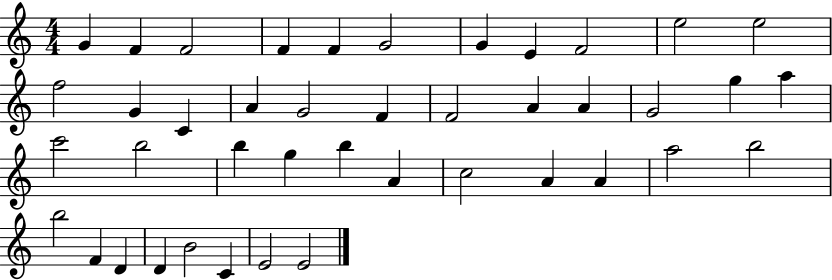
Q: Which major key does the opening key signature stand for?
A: C major